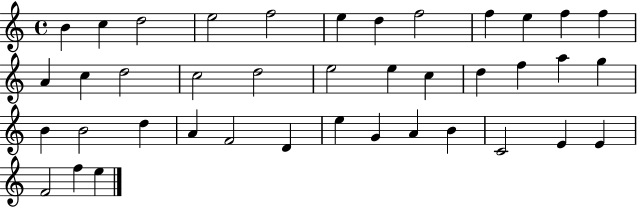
X:1
T:
M:C
L:1/8
K:C
B2 c2 d4 | e4 f4 | e2 d2 f4 | f2 e2 f2 f2 |
A2 c2 d4 | c4 d4 | e4 e2 c2 | d2 f2 a2 g2 |
B2 B4 d2 | A2 F4 D2 | e2 G2 A2 B2 | C4 E2 E2 |
F4 f2 e2 |]